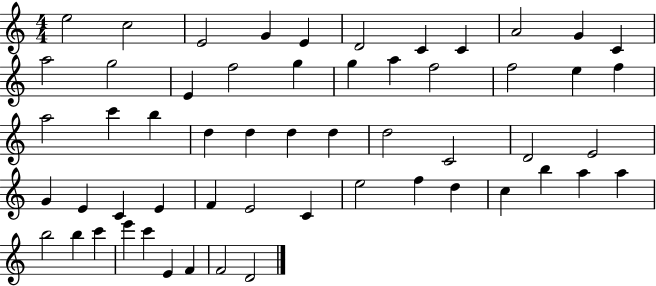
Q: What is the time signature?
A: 4/4